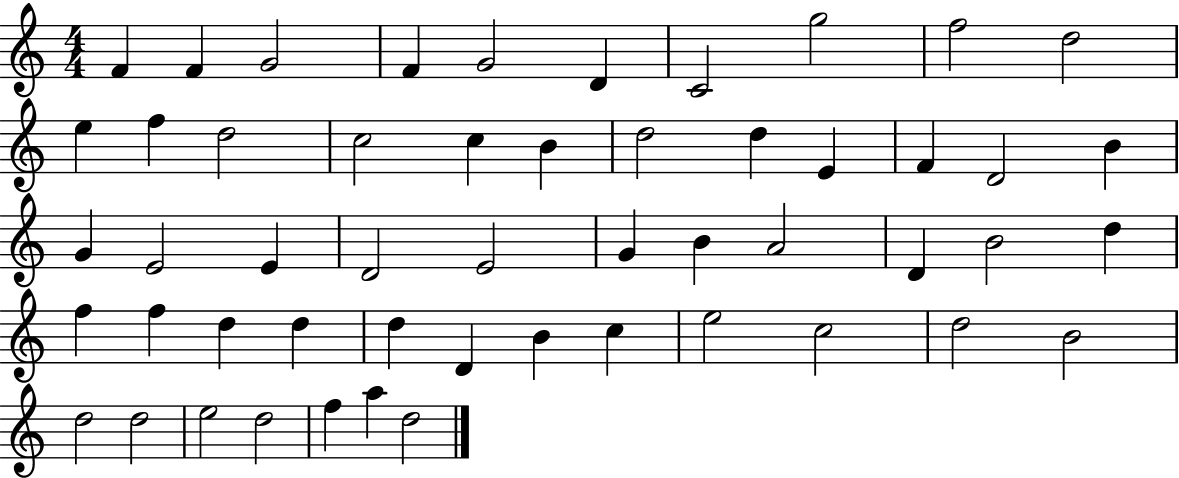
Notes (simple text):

F4/q F4/q G4/h F4/q G4/h D4/q C4/h G5/h F5/h D5/h E5/q F5/q D5/h C5/h C5/q B4/q D5/h D5/q E4/q F4/q D4/h B4/q G4/q E4/h E4/q D4/h E4/h G4/q B4/q A4/h D4/q B4/h D5/q F5/q F5/q D5/q D5/q D5/q D4/q B4/q C5/q E5/h C5/h D5/h B4/h D5/h D5/h E5/h D5/h F5/q A5/q D5/h